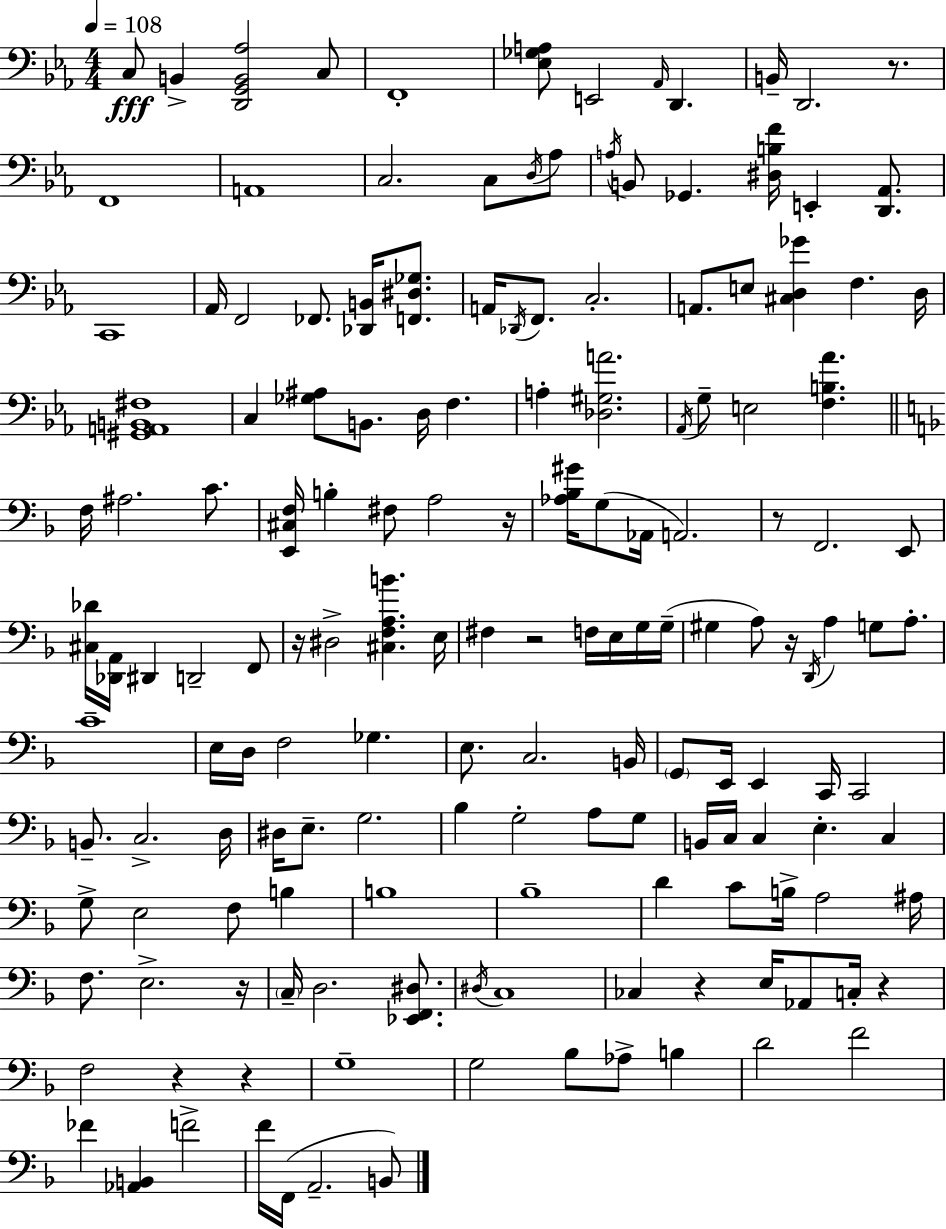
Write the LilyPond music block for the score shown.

{
  \clef bass
  \numericTimeSignature
  \time 4/4
  \key c \minor
  \tempo 4 = 108
  c8\fff b,4-> <d, g, b, aes>2 c8 | f,1-. | <ees ges a>8 e,2 \grace { aes,16 } d,4. | b,16-- d,2. r8. | \break f,1 | a,1 | c2. c8 \acciaccatura { d16 } aes8 | \acciaccatura { a16 } b,8 ges,4. <dis b f'>16 e,4-. <d, aes,>8. | \break c,1 | aes,16 f,2 fes,8. <des, b,>16 <f, dis ges>8. | a,16 \acciaccatura { des,16 } f,8. c2.-. | a,8. e8 <cis d ges'>4 f4. d16 | \break <gis, a, b, fis>1 | c4 <ges ais>8 b,8. d16 f4. | a4-. <des gis a'>2. | \acciaccatura { aes,16 } g8-- e2 <f b aes'>4. | \break \bar "||" \break \key f \major f16 ais2. c'8. | <e, cis f>16 b4-. fis8 a2 r16 | <aes bes gis'>16 g8( aes,16 a,2.) | r8 f,2. e,8 | \break <cis des'>16 <des, a,>16 dis,4 d,2-- f,8 | r16 dis2-> <cis f a b'>4. e16 | fis4 r2 f16 e16 g16 g16--( | gis4 a8) r16 \acciaccatura { d,16 } a4 g8 a8.-. | \break c'1-- | e16 d16 f2 ges4. | e8. c2. b,16 | \parenthesize g,8 e,16 e,4 c,16 c,2 | \break b,8.-- c2.-> d16 | dis16 e8.-- g2. | bes4 g2-. a8 g8 | b,16 c16 c4 e4.-. c4 | \break g8-> e2 f8 b4 | b1 | bes1-- | d'4 c'8 b16-> a2 ais16 | \break f8. e2.-> r16 | \parenthesize c16-- d2. <ees, f, dis>8. | \acciaccatura { dis16 } c1 | ces4 r4 e16 aes,8 c16-. r4 | \break f2 r4 r4 | g1-- | g2 bes8 aes8-> b4 | d'2 f'2 | \break fes'4 <aes, b,>4 f'2-> | f'16 f,16( a,2.-- b,8) | \bar "|."
}